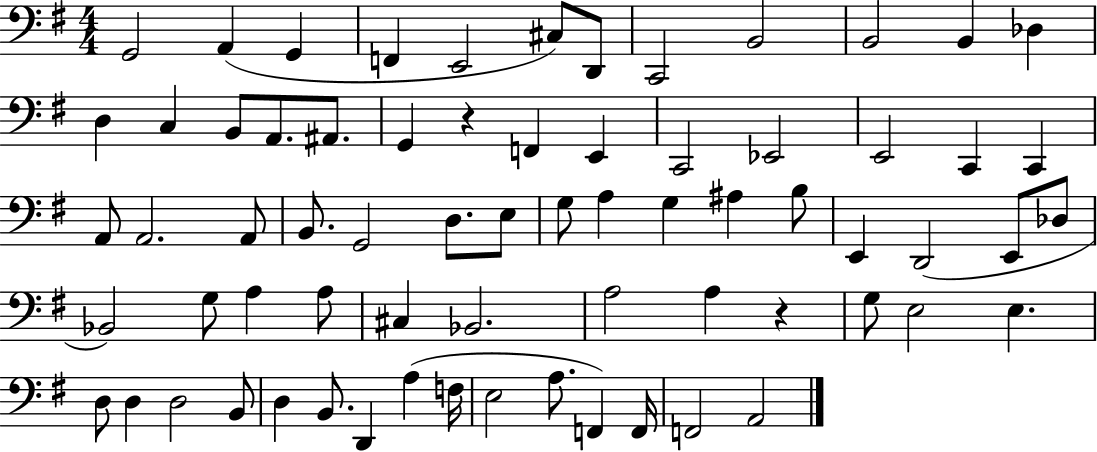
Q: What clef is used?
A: bass